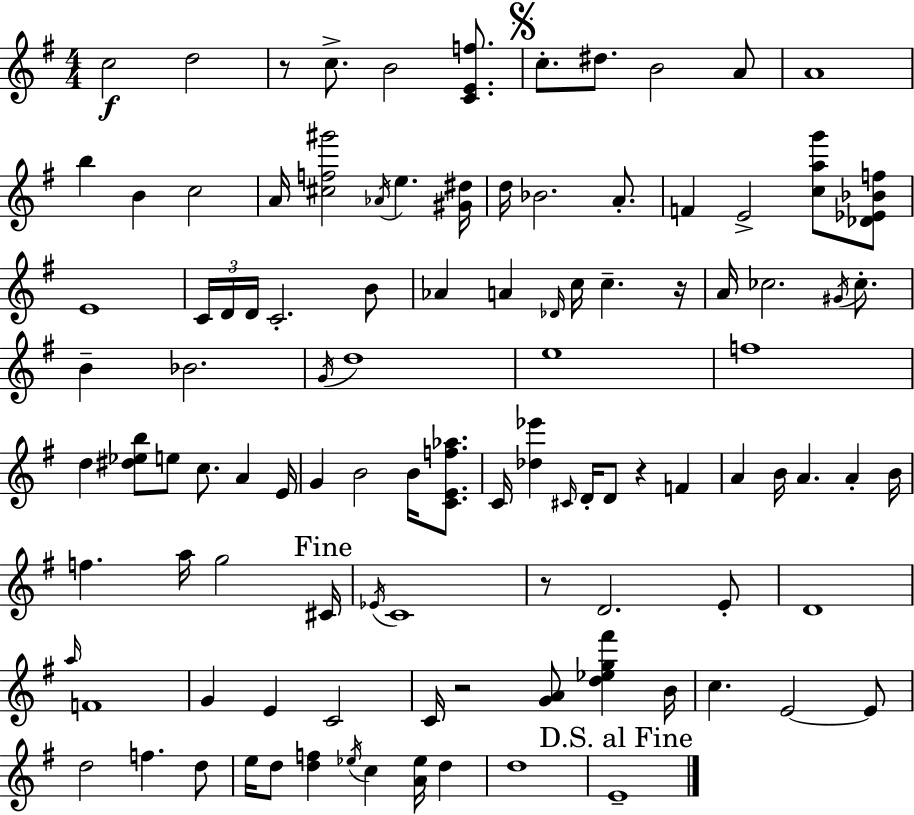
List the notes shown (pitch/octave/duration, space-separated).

C5/h D5/h R/e C5/e. B4/h [C4,E4,F5]/e. C5/e. D#5/e. B4/h A4/e A4/w B5/q B4/q C5/h A4/s [C#5,F5,G#6]/h {Ab4/s} E5/q. [G#4,D#5]/s D5/s Bb4/h. A4/e. F4/q E4/h [C5,A5,G6]/e [Db4,Eb4,Bb4,F5]/e E4/w 3(C4/s D4/s D4/s) C4/h. B4/e Ab4/q A4/q {Db4/s} C5/s C5/q. R/s A4/s Cb5/h. {G#4/s} Cb5/e. B4/q Bb4/h. {G4/s} D5/w E5/w F5/w D5/q [D#5,Eb5,B5]/e E5/e C5/e. A4/q E4/s G4/q B4/h B4/s [C4,E4,F5,Ab5]/e. C4/s [Db5,Eb6]/q {C#4/s} D4/s D4/e R/q F4/q A4/q B4/s A4/q. A4/q B4/s F5/q. A5/s G5/h C#4/s {Eb4/s} C4/w R/e D4/h. E4/e D4/w {A5/s} F4/w G4/q E4/q C4/h C4/s R/h [G4,A4]/e [D5,Eb5,G5,F#6]/q B4/s C5/q. E4/h E4/e D5/h F5/q. D5/e E5/s D5/e [D5,F5]/q {Eb5/s} C5/q [A4,Eb5]/s D5/q D5/w E4/w